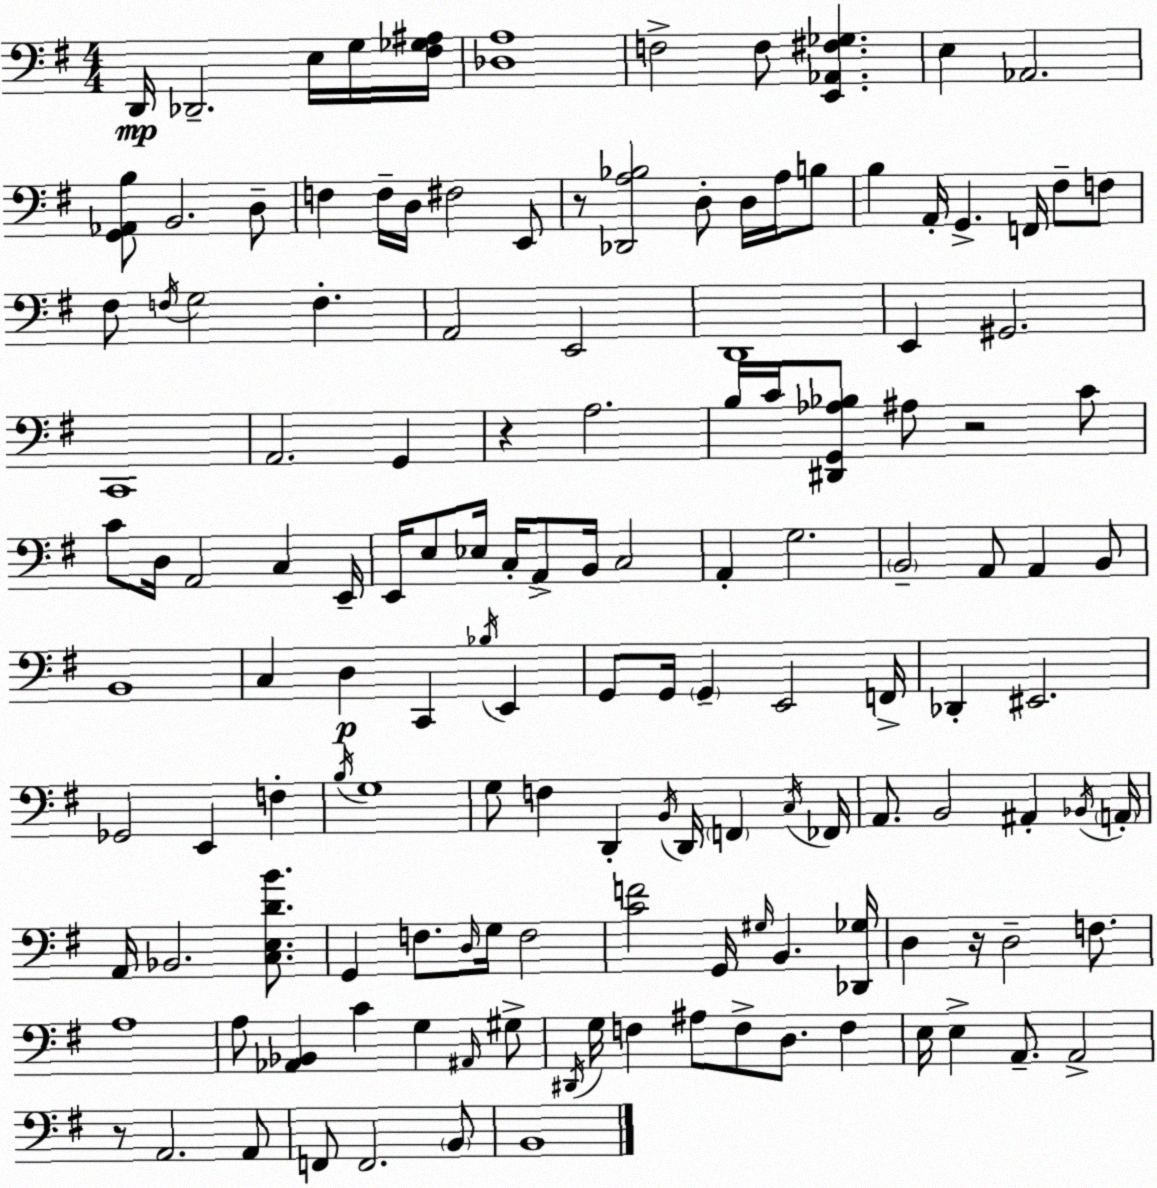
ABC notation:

X:1
T:
M:4/4
L:1/8
K:Em clef=bass
!mp!D,,/2 !tenuto!_D,,6 E,/2 G,/2 [F,_G,^A,]/2 | [_D,A,]8 | !accent!=F,4 =F, [E,,_A,,^F,_G,]3 | E,2 _A,,6 |
[G,,_A,,B,] B,,6 !tenuto!D, | =F,2 !tenuto!=F,/2 D,/2 ^F,4 E,, | z [_D,,A,_B,]4 .=D, =D,/2 A,/2 =B, | B,2 .A,,/2 !accent!G,,3 =F,,/2 !tenuto!^F, =F, |
F, {/=F,/2} G,4 .=F,3 | A,,4 E,,4 | D,,8 | E,,2 ^G,,6 |
C,,8 | A,,6 G,,2 | z2 A,6 | B,/2 C/2 [^D,,G,,_A,_B,] ^A, z4 C |
C D,/2 A,,4 C,2 !tenuto!E,,/2 | E,,/2 E, _E,/2 .C,/2 !accent!A,, B,,/2 C,4 | .A,,2 G,6 | !tenuto!B,,4 A,, A,,2 B,, |
B,,8 | C,2 !p!D,2 C,,2 {/_B,/2} E,,2 | G,, G,,/2 !tenuto!G,,2 E,,4 !accent!=F,,/2 | ._D,,2 ^E,,6 |
_G,,4 E,,2 .=F,2 | {/B,/2} G,8 | G, =F,2 .D,,2 {/B,,/2} D,,/2 =F,,2 {/C,/2} _F,,/2 | A,,3/2 B,,4 .^A,,2 {/_B,,/2} .=A,,/2 |
A,,/2 _B,,6 [C,E,D=B]3/2 | G,,2 =F,3/2 {D,/2} G,/2 =F,4 | [C=F]4 G,,/2 {^G,/2} B,,3 [_D,,_G,]/2 | D,2 z/2 !tenuto!D,4 =F,3/2 |
A,8 | A, [_A,,_B,,]2 C2 G,2 {^A,,/2} !accent!^G, | {/^D,,/2} G,/2 =F,2 ^A, !accent!=F, =D,3/2 =F,2 | E,/2 !accent!E,2 !tenuto!A,,3/2 !accent!A,,4 |
z A,,6 A,, | =F,, =F,,6 B,, | B,,8 |]